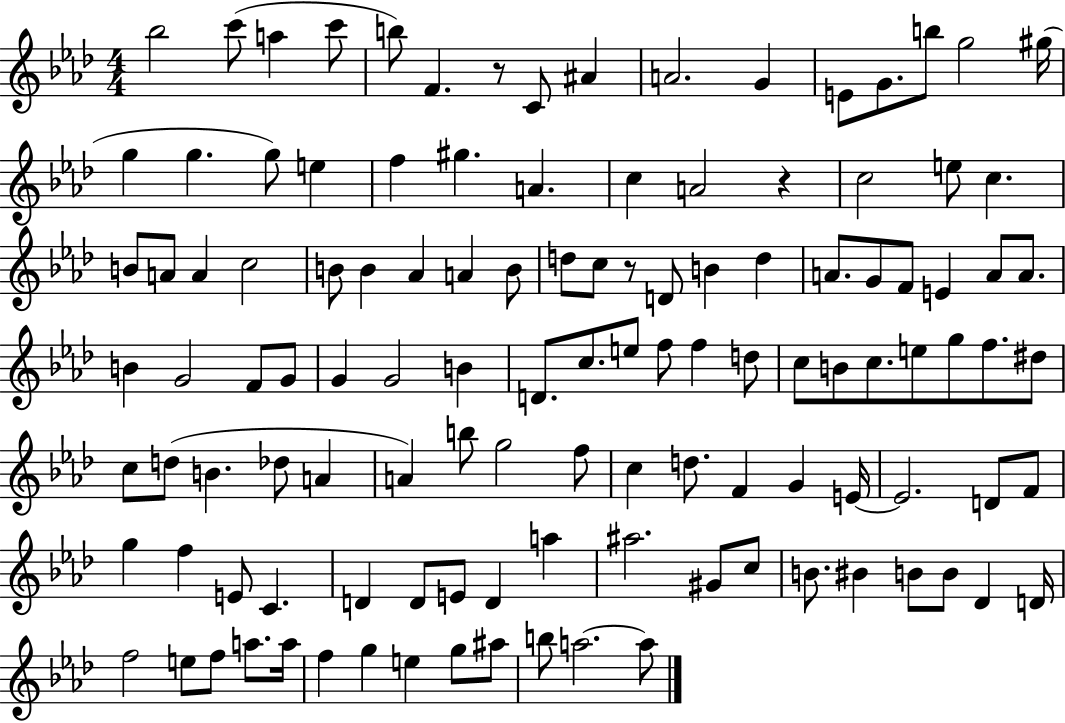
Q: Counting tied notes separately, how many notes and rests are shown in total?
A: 118